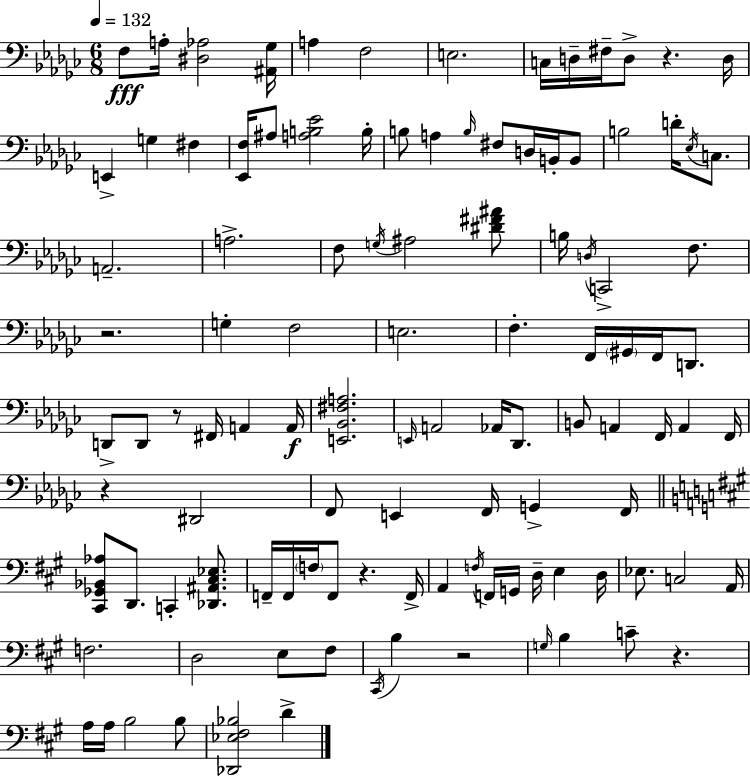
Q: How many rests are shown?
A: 7